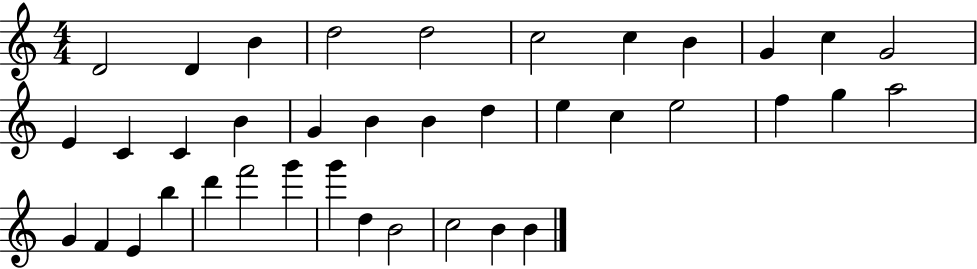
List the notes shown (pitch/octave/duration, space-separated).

D4/h D4/q B4/q D5/h D5/h C5/h C5/q B4/q G4/q C5/q G4/h E4/q C4/q C4/q B4/q G4/q B4/q B4/q D5/q E5/q C5/q E5/h F5/q G5/q A5/h G4/q F4/q E4/q B5/q D6/q F6/h G6/q G6/q D5/q B4/h C5/h B4/q B4/q